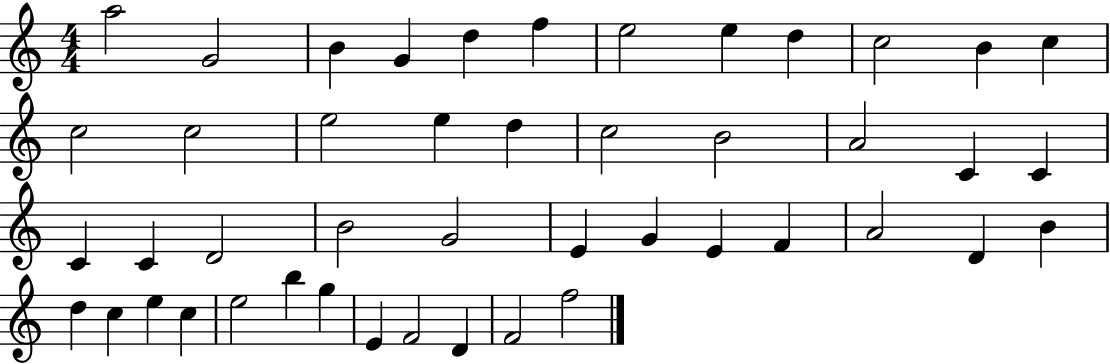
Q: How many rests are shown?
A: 0